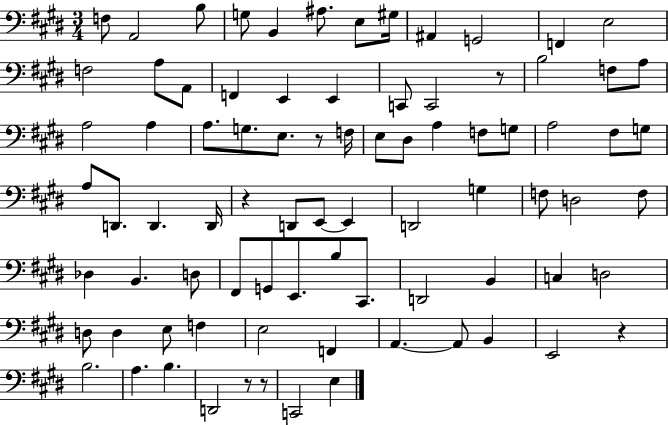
F3/e A2/h B3/e G3/e B2/q A#3/e. E3/e G#3/s A#2/q G2/h F2/q E3/h F3/h A3/e A2/e F2/q E2/q E2/q C2/e C2/h R/e B3/h F3/e A3/e A3/h A3/q A3/e. G3/e. E3/e. R/e F3/s E3/e D#3/e A3/q F3/e G3/e A3/h F#3/e G3/e A3/e D2/e. D2/q. D2/s R/q D2/e E2/e E2/q D2/h G3/q F3/e D3/h F3/e Db3/q B2/q. D3/e F#2/e G2/e E2/e. B3/e C#2/e. D2/h B2/q C3/q D3/h D3/e D3/q E3/e F3/q E3/h F2/q A2/q. A2/e B2/q E2/h R/q B3/h. A3/q. B3/q. D2/h R/e R/e C2/h E3/q